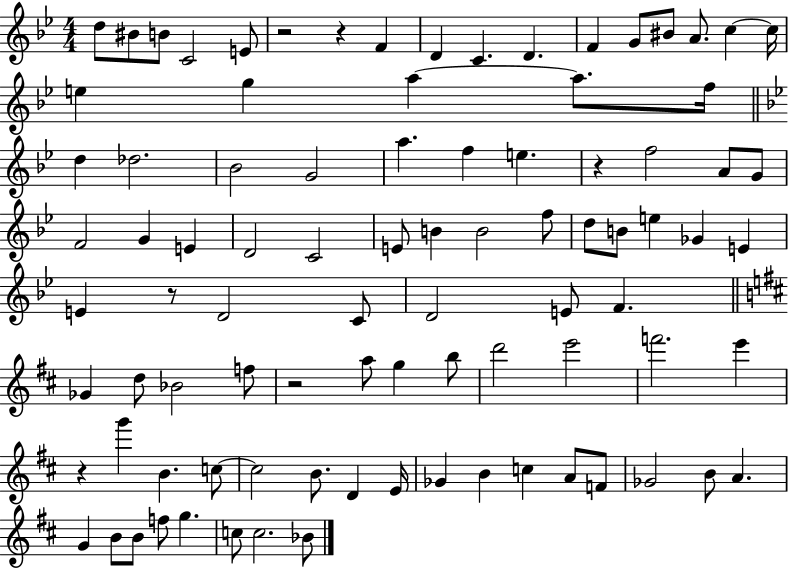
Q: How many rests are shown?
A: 6